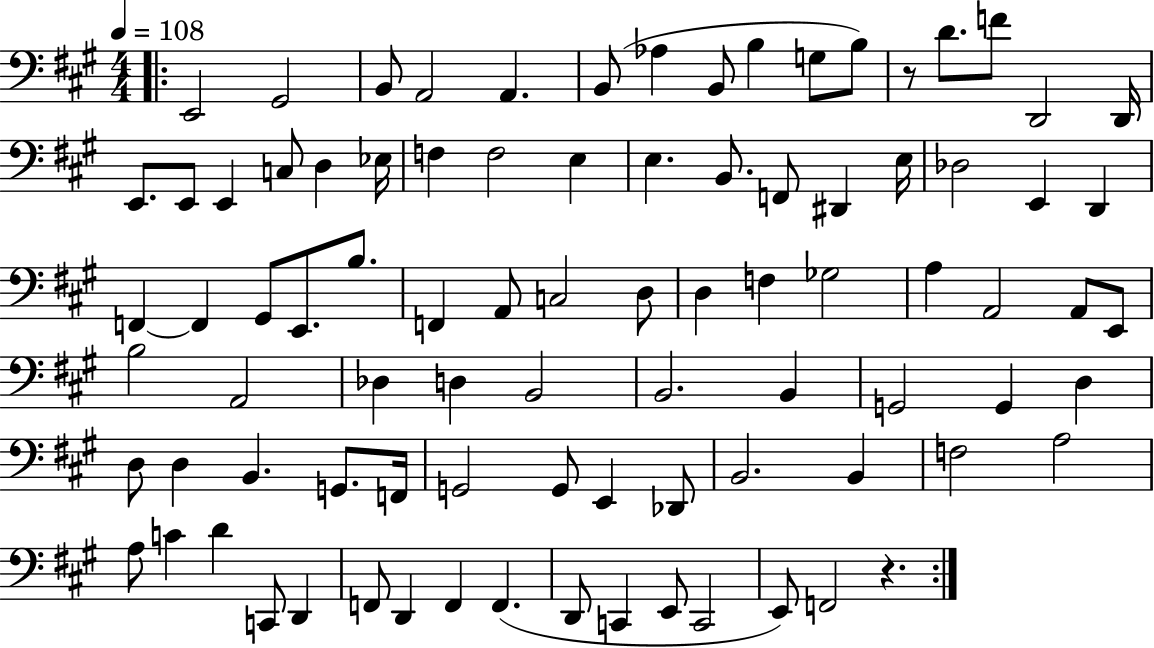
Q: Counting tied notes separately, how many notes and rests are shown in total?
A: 88